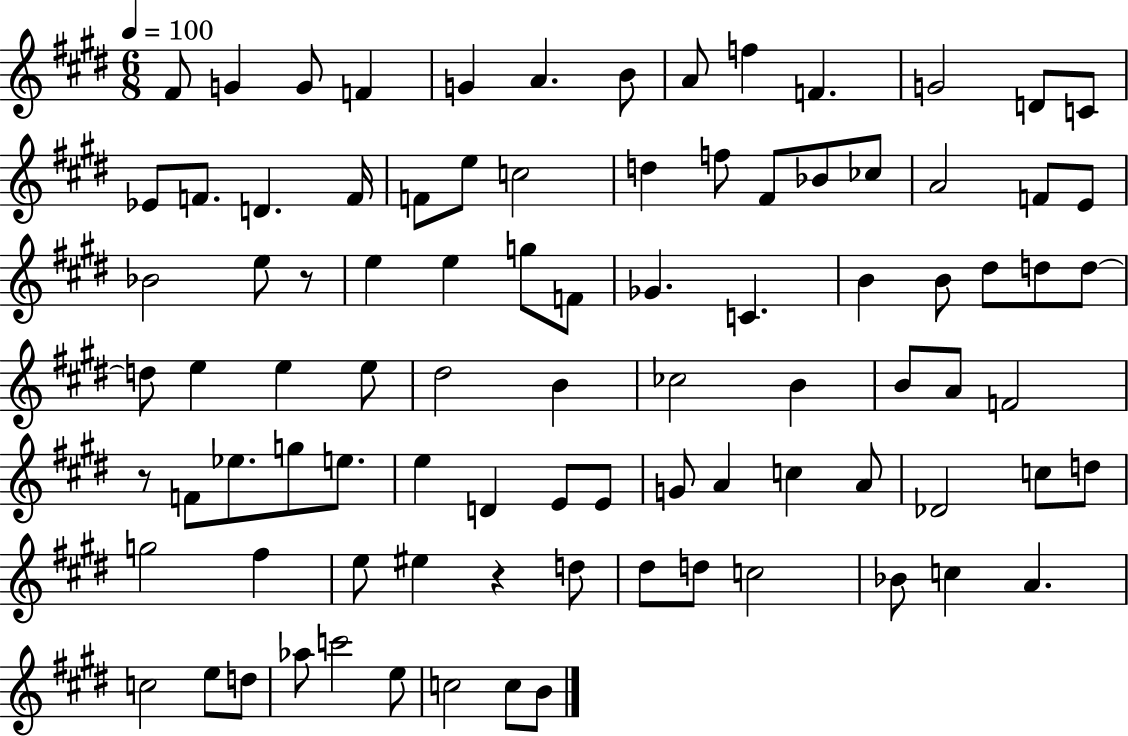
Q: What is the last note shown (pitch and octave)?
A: B4